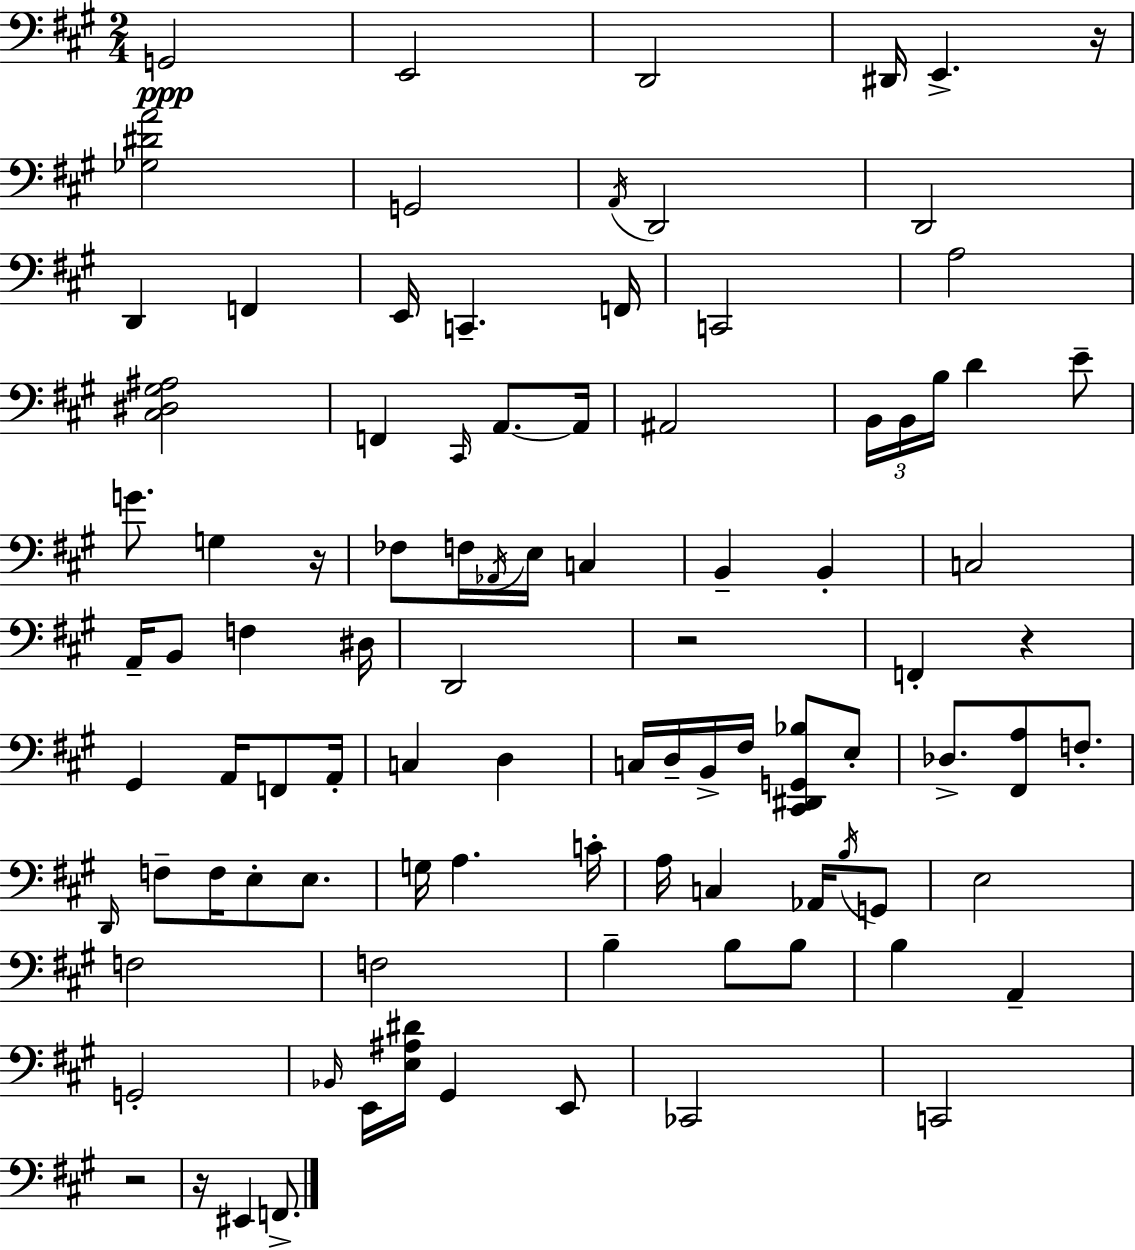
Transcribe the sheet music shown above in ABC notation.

X:1
T:
M:2/4
L:1/8
K:A clef=bass
!ppp!=G,,4 | E,,4 | D,,4 | ^D,,/2 !accent!E,,3 z/2 |
[_G,^DA]4 | =G,,4 | {/A,,/2} D,,4 | D,,4 |
D,,2 =F,,2 | E,,/2 !tenuto!=C,,3 =F,,/2 | =C,,4 | A,4 |
[C,^D,G,^A,]4 | =F,,2 {C,,/2} A,,3/2- A,,/2 | ^A,,4 | (3B,,/2 B,,/2 B,/2 D2 !tenuto!E |
=G3/2 =G,2 z/2 | _F, =F,/2 {/_A,,/2} E,/2 =C,2 | !tenuto!B,,2 .B,,2 | =C,4 |
!tenuto!A,,/2 B,, =F,2 ^D,/2 | D,,4 | z4 | .=F,,2 z2 |
G,,2 A,,/2 =F,, .A,,/2 | =C,2 D,2 | =C,/2 !tenuto!D,/2 !accent!B,,/2 F,/2 [^C,,^D,,=G,,_B,] .E, | !accent!_D,3/2 [F,,A,] .=F,3/2 |
{D,,/2} !tenuto!=F, =F,/2 .E, E,3/2 | =G,/2 A,3 .=C/2 | A,/2 =C,2 _A,,/2 {/B,/2} =G,, | E,4 |
=F,4 | =F,4 | !tenuto!B,2 B, B, | B,2 !tenuto!A,,2 |
.=G,,4 | {_B,,/2} E,,/2 [E,^A,^D]/2 G,,2 E,, | _C,,4 | =C,,4 |
z4 | z/2 ^E,,2 !accent!=F,,3/2 |]